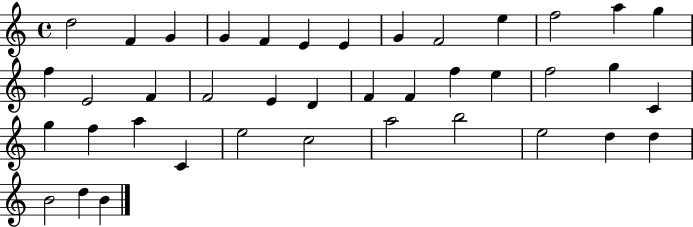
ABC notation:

X:1
T:
M:C
L:1/8
K:C
d4 F2 G2 | G2 F2 E2 E2 | G2 F4 e2 | f4 a2 g2 |
f2 E4 F2 | F4 E2 D2 | F2 F2 f2 e2 | f4 g2 C2 |
g2 f2 a2 C2 | e4 c4 | a4 b4 | e4 d2 d2 |
B4 d2 B2 |]